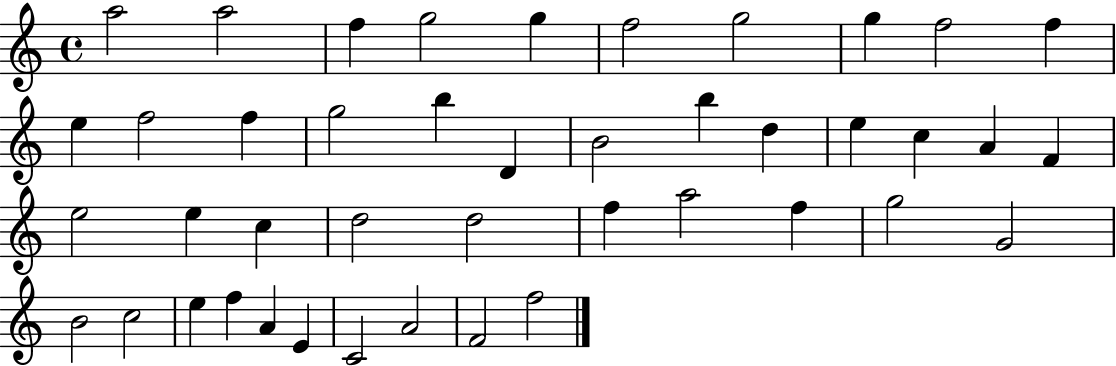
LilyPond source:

{
  \clef treble
  \time 4/4
  \defaultTimeSignature
  \key c \major
  a''2 a''2 | f''4 g''2 g''4 | f''2 g''2 | g''4 f''2 f''4 | \break e''4 f''2 f''4 | g''2 b''4 d'4 | b'2 b''4 d''4 | e''4 c''4 a'4 f'4 | \break e''2 e''4 c''4 | d''2 d''2 | f''4 a''2 f''4 | g''2 g'2 | \break b'2 c''2 | e''4 f''4 a'4 e'4 | c'2 a'2 | f'2 f''2 | \break \bar "|."
}